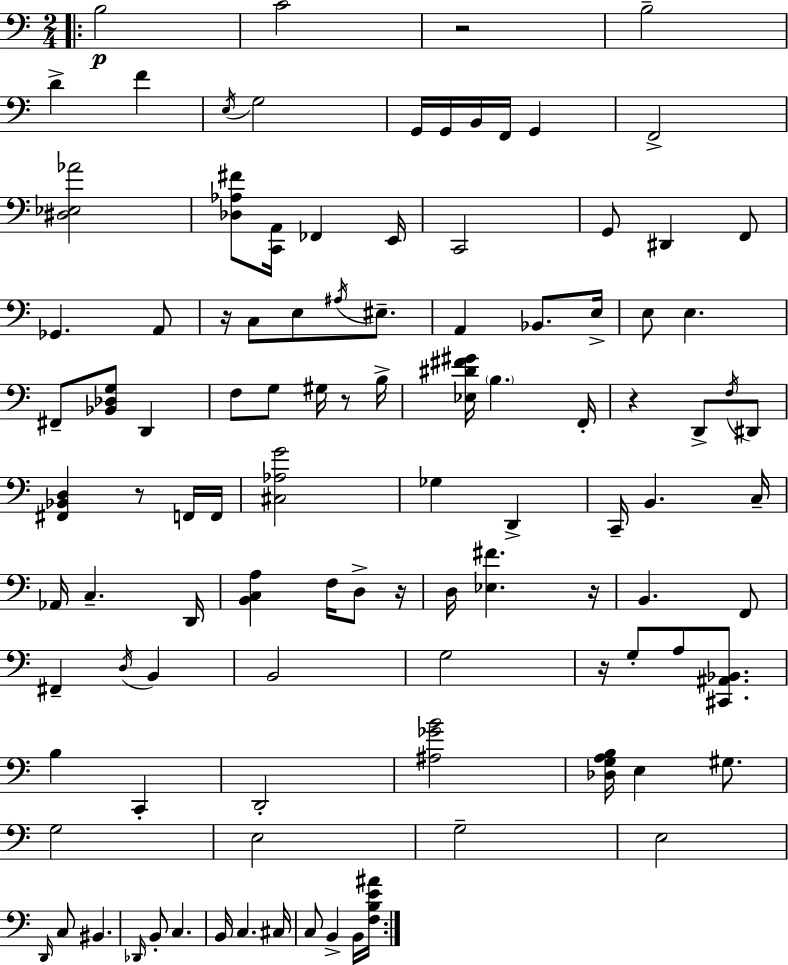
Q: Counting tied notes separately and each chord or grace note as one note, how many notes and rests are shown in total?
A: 105